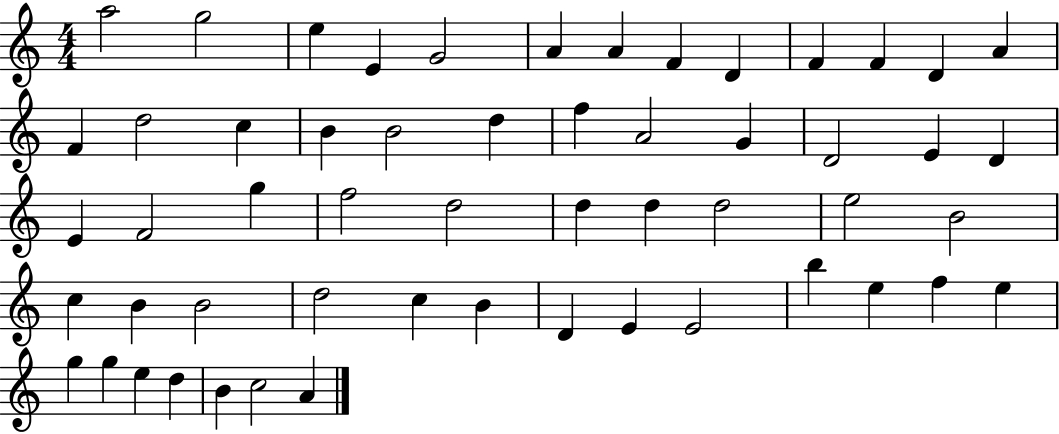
{
  \clef treble
  \numericTimeSignature
  \time 4/4
  \key c \major
  a''2 g''2 | e''4 e'4 g'2 | a'4 a'4 f'4 d'4 | f'4 f'4 d'4 a'4 | \break f'4 d''2 c''4 | b'4 b'2 d''4 | f''4 a'2 g'4 | d'2 e'4 d'4 | \break e'4 f'2 g''4 | f''2 d''2 | d''4 d''4 d''2 | e''2 b'2 | \break c''4 b'4 b'2 | d''2 c''4 b'4 | d'4 e'4 e'2 | b''4 e''4 f''4 e''4 | \break g''4 g''4 e''4 d''4 | b'4 c''2 a'4 | \bar "|."
}